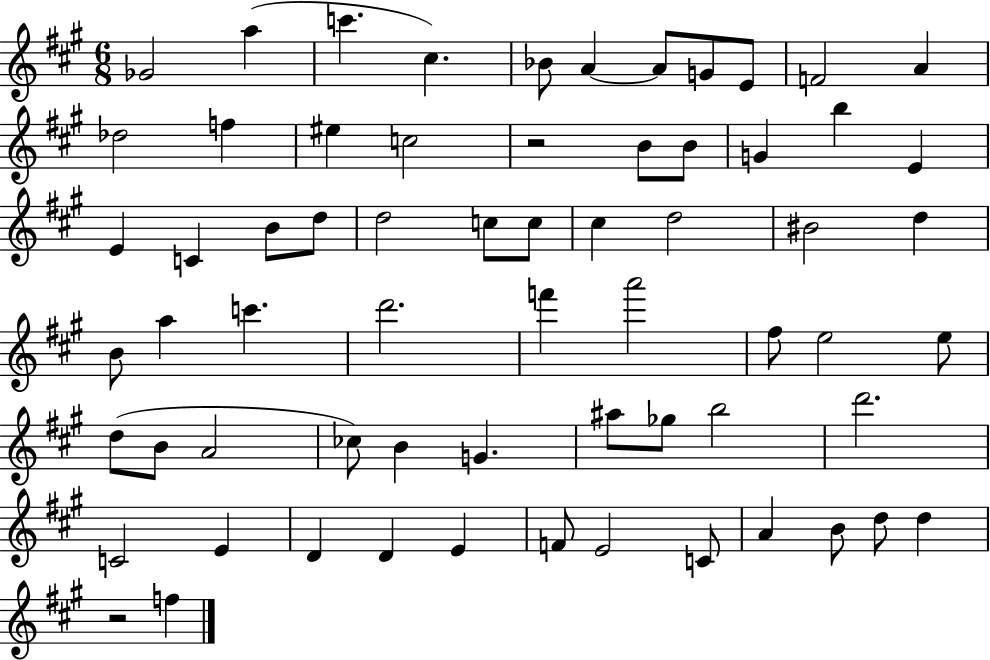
X:1
T:
M:6/8
L:1/8
K:A
_G4 (a2 | =c'3 ^c3) | _B A2- A =G E | =F4 A2 |
_d4 =f2 | ^e2 =c4 | z4 B B | =G2 b2 E2 |
E2 =C2 B d | d4 =c =c | c2 d4 | ^B4 d2 |
B a2 =c'3 | d'6 | =f'2 a'4 | f e4 e |
(d B A4 | _c) B2 =G3 | ^a _g b4 | d'6 |
=C4 E2 | D2 D2 E2 | =F E4 =C | A2 B d d2 |
z4 =f2 |]